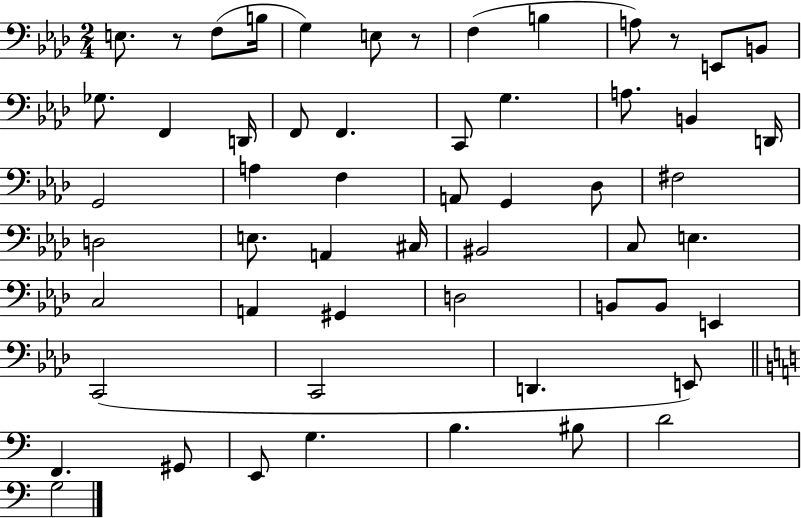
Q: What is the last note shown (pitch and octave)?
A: G3